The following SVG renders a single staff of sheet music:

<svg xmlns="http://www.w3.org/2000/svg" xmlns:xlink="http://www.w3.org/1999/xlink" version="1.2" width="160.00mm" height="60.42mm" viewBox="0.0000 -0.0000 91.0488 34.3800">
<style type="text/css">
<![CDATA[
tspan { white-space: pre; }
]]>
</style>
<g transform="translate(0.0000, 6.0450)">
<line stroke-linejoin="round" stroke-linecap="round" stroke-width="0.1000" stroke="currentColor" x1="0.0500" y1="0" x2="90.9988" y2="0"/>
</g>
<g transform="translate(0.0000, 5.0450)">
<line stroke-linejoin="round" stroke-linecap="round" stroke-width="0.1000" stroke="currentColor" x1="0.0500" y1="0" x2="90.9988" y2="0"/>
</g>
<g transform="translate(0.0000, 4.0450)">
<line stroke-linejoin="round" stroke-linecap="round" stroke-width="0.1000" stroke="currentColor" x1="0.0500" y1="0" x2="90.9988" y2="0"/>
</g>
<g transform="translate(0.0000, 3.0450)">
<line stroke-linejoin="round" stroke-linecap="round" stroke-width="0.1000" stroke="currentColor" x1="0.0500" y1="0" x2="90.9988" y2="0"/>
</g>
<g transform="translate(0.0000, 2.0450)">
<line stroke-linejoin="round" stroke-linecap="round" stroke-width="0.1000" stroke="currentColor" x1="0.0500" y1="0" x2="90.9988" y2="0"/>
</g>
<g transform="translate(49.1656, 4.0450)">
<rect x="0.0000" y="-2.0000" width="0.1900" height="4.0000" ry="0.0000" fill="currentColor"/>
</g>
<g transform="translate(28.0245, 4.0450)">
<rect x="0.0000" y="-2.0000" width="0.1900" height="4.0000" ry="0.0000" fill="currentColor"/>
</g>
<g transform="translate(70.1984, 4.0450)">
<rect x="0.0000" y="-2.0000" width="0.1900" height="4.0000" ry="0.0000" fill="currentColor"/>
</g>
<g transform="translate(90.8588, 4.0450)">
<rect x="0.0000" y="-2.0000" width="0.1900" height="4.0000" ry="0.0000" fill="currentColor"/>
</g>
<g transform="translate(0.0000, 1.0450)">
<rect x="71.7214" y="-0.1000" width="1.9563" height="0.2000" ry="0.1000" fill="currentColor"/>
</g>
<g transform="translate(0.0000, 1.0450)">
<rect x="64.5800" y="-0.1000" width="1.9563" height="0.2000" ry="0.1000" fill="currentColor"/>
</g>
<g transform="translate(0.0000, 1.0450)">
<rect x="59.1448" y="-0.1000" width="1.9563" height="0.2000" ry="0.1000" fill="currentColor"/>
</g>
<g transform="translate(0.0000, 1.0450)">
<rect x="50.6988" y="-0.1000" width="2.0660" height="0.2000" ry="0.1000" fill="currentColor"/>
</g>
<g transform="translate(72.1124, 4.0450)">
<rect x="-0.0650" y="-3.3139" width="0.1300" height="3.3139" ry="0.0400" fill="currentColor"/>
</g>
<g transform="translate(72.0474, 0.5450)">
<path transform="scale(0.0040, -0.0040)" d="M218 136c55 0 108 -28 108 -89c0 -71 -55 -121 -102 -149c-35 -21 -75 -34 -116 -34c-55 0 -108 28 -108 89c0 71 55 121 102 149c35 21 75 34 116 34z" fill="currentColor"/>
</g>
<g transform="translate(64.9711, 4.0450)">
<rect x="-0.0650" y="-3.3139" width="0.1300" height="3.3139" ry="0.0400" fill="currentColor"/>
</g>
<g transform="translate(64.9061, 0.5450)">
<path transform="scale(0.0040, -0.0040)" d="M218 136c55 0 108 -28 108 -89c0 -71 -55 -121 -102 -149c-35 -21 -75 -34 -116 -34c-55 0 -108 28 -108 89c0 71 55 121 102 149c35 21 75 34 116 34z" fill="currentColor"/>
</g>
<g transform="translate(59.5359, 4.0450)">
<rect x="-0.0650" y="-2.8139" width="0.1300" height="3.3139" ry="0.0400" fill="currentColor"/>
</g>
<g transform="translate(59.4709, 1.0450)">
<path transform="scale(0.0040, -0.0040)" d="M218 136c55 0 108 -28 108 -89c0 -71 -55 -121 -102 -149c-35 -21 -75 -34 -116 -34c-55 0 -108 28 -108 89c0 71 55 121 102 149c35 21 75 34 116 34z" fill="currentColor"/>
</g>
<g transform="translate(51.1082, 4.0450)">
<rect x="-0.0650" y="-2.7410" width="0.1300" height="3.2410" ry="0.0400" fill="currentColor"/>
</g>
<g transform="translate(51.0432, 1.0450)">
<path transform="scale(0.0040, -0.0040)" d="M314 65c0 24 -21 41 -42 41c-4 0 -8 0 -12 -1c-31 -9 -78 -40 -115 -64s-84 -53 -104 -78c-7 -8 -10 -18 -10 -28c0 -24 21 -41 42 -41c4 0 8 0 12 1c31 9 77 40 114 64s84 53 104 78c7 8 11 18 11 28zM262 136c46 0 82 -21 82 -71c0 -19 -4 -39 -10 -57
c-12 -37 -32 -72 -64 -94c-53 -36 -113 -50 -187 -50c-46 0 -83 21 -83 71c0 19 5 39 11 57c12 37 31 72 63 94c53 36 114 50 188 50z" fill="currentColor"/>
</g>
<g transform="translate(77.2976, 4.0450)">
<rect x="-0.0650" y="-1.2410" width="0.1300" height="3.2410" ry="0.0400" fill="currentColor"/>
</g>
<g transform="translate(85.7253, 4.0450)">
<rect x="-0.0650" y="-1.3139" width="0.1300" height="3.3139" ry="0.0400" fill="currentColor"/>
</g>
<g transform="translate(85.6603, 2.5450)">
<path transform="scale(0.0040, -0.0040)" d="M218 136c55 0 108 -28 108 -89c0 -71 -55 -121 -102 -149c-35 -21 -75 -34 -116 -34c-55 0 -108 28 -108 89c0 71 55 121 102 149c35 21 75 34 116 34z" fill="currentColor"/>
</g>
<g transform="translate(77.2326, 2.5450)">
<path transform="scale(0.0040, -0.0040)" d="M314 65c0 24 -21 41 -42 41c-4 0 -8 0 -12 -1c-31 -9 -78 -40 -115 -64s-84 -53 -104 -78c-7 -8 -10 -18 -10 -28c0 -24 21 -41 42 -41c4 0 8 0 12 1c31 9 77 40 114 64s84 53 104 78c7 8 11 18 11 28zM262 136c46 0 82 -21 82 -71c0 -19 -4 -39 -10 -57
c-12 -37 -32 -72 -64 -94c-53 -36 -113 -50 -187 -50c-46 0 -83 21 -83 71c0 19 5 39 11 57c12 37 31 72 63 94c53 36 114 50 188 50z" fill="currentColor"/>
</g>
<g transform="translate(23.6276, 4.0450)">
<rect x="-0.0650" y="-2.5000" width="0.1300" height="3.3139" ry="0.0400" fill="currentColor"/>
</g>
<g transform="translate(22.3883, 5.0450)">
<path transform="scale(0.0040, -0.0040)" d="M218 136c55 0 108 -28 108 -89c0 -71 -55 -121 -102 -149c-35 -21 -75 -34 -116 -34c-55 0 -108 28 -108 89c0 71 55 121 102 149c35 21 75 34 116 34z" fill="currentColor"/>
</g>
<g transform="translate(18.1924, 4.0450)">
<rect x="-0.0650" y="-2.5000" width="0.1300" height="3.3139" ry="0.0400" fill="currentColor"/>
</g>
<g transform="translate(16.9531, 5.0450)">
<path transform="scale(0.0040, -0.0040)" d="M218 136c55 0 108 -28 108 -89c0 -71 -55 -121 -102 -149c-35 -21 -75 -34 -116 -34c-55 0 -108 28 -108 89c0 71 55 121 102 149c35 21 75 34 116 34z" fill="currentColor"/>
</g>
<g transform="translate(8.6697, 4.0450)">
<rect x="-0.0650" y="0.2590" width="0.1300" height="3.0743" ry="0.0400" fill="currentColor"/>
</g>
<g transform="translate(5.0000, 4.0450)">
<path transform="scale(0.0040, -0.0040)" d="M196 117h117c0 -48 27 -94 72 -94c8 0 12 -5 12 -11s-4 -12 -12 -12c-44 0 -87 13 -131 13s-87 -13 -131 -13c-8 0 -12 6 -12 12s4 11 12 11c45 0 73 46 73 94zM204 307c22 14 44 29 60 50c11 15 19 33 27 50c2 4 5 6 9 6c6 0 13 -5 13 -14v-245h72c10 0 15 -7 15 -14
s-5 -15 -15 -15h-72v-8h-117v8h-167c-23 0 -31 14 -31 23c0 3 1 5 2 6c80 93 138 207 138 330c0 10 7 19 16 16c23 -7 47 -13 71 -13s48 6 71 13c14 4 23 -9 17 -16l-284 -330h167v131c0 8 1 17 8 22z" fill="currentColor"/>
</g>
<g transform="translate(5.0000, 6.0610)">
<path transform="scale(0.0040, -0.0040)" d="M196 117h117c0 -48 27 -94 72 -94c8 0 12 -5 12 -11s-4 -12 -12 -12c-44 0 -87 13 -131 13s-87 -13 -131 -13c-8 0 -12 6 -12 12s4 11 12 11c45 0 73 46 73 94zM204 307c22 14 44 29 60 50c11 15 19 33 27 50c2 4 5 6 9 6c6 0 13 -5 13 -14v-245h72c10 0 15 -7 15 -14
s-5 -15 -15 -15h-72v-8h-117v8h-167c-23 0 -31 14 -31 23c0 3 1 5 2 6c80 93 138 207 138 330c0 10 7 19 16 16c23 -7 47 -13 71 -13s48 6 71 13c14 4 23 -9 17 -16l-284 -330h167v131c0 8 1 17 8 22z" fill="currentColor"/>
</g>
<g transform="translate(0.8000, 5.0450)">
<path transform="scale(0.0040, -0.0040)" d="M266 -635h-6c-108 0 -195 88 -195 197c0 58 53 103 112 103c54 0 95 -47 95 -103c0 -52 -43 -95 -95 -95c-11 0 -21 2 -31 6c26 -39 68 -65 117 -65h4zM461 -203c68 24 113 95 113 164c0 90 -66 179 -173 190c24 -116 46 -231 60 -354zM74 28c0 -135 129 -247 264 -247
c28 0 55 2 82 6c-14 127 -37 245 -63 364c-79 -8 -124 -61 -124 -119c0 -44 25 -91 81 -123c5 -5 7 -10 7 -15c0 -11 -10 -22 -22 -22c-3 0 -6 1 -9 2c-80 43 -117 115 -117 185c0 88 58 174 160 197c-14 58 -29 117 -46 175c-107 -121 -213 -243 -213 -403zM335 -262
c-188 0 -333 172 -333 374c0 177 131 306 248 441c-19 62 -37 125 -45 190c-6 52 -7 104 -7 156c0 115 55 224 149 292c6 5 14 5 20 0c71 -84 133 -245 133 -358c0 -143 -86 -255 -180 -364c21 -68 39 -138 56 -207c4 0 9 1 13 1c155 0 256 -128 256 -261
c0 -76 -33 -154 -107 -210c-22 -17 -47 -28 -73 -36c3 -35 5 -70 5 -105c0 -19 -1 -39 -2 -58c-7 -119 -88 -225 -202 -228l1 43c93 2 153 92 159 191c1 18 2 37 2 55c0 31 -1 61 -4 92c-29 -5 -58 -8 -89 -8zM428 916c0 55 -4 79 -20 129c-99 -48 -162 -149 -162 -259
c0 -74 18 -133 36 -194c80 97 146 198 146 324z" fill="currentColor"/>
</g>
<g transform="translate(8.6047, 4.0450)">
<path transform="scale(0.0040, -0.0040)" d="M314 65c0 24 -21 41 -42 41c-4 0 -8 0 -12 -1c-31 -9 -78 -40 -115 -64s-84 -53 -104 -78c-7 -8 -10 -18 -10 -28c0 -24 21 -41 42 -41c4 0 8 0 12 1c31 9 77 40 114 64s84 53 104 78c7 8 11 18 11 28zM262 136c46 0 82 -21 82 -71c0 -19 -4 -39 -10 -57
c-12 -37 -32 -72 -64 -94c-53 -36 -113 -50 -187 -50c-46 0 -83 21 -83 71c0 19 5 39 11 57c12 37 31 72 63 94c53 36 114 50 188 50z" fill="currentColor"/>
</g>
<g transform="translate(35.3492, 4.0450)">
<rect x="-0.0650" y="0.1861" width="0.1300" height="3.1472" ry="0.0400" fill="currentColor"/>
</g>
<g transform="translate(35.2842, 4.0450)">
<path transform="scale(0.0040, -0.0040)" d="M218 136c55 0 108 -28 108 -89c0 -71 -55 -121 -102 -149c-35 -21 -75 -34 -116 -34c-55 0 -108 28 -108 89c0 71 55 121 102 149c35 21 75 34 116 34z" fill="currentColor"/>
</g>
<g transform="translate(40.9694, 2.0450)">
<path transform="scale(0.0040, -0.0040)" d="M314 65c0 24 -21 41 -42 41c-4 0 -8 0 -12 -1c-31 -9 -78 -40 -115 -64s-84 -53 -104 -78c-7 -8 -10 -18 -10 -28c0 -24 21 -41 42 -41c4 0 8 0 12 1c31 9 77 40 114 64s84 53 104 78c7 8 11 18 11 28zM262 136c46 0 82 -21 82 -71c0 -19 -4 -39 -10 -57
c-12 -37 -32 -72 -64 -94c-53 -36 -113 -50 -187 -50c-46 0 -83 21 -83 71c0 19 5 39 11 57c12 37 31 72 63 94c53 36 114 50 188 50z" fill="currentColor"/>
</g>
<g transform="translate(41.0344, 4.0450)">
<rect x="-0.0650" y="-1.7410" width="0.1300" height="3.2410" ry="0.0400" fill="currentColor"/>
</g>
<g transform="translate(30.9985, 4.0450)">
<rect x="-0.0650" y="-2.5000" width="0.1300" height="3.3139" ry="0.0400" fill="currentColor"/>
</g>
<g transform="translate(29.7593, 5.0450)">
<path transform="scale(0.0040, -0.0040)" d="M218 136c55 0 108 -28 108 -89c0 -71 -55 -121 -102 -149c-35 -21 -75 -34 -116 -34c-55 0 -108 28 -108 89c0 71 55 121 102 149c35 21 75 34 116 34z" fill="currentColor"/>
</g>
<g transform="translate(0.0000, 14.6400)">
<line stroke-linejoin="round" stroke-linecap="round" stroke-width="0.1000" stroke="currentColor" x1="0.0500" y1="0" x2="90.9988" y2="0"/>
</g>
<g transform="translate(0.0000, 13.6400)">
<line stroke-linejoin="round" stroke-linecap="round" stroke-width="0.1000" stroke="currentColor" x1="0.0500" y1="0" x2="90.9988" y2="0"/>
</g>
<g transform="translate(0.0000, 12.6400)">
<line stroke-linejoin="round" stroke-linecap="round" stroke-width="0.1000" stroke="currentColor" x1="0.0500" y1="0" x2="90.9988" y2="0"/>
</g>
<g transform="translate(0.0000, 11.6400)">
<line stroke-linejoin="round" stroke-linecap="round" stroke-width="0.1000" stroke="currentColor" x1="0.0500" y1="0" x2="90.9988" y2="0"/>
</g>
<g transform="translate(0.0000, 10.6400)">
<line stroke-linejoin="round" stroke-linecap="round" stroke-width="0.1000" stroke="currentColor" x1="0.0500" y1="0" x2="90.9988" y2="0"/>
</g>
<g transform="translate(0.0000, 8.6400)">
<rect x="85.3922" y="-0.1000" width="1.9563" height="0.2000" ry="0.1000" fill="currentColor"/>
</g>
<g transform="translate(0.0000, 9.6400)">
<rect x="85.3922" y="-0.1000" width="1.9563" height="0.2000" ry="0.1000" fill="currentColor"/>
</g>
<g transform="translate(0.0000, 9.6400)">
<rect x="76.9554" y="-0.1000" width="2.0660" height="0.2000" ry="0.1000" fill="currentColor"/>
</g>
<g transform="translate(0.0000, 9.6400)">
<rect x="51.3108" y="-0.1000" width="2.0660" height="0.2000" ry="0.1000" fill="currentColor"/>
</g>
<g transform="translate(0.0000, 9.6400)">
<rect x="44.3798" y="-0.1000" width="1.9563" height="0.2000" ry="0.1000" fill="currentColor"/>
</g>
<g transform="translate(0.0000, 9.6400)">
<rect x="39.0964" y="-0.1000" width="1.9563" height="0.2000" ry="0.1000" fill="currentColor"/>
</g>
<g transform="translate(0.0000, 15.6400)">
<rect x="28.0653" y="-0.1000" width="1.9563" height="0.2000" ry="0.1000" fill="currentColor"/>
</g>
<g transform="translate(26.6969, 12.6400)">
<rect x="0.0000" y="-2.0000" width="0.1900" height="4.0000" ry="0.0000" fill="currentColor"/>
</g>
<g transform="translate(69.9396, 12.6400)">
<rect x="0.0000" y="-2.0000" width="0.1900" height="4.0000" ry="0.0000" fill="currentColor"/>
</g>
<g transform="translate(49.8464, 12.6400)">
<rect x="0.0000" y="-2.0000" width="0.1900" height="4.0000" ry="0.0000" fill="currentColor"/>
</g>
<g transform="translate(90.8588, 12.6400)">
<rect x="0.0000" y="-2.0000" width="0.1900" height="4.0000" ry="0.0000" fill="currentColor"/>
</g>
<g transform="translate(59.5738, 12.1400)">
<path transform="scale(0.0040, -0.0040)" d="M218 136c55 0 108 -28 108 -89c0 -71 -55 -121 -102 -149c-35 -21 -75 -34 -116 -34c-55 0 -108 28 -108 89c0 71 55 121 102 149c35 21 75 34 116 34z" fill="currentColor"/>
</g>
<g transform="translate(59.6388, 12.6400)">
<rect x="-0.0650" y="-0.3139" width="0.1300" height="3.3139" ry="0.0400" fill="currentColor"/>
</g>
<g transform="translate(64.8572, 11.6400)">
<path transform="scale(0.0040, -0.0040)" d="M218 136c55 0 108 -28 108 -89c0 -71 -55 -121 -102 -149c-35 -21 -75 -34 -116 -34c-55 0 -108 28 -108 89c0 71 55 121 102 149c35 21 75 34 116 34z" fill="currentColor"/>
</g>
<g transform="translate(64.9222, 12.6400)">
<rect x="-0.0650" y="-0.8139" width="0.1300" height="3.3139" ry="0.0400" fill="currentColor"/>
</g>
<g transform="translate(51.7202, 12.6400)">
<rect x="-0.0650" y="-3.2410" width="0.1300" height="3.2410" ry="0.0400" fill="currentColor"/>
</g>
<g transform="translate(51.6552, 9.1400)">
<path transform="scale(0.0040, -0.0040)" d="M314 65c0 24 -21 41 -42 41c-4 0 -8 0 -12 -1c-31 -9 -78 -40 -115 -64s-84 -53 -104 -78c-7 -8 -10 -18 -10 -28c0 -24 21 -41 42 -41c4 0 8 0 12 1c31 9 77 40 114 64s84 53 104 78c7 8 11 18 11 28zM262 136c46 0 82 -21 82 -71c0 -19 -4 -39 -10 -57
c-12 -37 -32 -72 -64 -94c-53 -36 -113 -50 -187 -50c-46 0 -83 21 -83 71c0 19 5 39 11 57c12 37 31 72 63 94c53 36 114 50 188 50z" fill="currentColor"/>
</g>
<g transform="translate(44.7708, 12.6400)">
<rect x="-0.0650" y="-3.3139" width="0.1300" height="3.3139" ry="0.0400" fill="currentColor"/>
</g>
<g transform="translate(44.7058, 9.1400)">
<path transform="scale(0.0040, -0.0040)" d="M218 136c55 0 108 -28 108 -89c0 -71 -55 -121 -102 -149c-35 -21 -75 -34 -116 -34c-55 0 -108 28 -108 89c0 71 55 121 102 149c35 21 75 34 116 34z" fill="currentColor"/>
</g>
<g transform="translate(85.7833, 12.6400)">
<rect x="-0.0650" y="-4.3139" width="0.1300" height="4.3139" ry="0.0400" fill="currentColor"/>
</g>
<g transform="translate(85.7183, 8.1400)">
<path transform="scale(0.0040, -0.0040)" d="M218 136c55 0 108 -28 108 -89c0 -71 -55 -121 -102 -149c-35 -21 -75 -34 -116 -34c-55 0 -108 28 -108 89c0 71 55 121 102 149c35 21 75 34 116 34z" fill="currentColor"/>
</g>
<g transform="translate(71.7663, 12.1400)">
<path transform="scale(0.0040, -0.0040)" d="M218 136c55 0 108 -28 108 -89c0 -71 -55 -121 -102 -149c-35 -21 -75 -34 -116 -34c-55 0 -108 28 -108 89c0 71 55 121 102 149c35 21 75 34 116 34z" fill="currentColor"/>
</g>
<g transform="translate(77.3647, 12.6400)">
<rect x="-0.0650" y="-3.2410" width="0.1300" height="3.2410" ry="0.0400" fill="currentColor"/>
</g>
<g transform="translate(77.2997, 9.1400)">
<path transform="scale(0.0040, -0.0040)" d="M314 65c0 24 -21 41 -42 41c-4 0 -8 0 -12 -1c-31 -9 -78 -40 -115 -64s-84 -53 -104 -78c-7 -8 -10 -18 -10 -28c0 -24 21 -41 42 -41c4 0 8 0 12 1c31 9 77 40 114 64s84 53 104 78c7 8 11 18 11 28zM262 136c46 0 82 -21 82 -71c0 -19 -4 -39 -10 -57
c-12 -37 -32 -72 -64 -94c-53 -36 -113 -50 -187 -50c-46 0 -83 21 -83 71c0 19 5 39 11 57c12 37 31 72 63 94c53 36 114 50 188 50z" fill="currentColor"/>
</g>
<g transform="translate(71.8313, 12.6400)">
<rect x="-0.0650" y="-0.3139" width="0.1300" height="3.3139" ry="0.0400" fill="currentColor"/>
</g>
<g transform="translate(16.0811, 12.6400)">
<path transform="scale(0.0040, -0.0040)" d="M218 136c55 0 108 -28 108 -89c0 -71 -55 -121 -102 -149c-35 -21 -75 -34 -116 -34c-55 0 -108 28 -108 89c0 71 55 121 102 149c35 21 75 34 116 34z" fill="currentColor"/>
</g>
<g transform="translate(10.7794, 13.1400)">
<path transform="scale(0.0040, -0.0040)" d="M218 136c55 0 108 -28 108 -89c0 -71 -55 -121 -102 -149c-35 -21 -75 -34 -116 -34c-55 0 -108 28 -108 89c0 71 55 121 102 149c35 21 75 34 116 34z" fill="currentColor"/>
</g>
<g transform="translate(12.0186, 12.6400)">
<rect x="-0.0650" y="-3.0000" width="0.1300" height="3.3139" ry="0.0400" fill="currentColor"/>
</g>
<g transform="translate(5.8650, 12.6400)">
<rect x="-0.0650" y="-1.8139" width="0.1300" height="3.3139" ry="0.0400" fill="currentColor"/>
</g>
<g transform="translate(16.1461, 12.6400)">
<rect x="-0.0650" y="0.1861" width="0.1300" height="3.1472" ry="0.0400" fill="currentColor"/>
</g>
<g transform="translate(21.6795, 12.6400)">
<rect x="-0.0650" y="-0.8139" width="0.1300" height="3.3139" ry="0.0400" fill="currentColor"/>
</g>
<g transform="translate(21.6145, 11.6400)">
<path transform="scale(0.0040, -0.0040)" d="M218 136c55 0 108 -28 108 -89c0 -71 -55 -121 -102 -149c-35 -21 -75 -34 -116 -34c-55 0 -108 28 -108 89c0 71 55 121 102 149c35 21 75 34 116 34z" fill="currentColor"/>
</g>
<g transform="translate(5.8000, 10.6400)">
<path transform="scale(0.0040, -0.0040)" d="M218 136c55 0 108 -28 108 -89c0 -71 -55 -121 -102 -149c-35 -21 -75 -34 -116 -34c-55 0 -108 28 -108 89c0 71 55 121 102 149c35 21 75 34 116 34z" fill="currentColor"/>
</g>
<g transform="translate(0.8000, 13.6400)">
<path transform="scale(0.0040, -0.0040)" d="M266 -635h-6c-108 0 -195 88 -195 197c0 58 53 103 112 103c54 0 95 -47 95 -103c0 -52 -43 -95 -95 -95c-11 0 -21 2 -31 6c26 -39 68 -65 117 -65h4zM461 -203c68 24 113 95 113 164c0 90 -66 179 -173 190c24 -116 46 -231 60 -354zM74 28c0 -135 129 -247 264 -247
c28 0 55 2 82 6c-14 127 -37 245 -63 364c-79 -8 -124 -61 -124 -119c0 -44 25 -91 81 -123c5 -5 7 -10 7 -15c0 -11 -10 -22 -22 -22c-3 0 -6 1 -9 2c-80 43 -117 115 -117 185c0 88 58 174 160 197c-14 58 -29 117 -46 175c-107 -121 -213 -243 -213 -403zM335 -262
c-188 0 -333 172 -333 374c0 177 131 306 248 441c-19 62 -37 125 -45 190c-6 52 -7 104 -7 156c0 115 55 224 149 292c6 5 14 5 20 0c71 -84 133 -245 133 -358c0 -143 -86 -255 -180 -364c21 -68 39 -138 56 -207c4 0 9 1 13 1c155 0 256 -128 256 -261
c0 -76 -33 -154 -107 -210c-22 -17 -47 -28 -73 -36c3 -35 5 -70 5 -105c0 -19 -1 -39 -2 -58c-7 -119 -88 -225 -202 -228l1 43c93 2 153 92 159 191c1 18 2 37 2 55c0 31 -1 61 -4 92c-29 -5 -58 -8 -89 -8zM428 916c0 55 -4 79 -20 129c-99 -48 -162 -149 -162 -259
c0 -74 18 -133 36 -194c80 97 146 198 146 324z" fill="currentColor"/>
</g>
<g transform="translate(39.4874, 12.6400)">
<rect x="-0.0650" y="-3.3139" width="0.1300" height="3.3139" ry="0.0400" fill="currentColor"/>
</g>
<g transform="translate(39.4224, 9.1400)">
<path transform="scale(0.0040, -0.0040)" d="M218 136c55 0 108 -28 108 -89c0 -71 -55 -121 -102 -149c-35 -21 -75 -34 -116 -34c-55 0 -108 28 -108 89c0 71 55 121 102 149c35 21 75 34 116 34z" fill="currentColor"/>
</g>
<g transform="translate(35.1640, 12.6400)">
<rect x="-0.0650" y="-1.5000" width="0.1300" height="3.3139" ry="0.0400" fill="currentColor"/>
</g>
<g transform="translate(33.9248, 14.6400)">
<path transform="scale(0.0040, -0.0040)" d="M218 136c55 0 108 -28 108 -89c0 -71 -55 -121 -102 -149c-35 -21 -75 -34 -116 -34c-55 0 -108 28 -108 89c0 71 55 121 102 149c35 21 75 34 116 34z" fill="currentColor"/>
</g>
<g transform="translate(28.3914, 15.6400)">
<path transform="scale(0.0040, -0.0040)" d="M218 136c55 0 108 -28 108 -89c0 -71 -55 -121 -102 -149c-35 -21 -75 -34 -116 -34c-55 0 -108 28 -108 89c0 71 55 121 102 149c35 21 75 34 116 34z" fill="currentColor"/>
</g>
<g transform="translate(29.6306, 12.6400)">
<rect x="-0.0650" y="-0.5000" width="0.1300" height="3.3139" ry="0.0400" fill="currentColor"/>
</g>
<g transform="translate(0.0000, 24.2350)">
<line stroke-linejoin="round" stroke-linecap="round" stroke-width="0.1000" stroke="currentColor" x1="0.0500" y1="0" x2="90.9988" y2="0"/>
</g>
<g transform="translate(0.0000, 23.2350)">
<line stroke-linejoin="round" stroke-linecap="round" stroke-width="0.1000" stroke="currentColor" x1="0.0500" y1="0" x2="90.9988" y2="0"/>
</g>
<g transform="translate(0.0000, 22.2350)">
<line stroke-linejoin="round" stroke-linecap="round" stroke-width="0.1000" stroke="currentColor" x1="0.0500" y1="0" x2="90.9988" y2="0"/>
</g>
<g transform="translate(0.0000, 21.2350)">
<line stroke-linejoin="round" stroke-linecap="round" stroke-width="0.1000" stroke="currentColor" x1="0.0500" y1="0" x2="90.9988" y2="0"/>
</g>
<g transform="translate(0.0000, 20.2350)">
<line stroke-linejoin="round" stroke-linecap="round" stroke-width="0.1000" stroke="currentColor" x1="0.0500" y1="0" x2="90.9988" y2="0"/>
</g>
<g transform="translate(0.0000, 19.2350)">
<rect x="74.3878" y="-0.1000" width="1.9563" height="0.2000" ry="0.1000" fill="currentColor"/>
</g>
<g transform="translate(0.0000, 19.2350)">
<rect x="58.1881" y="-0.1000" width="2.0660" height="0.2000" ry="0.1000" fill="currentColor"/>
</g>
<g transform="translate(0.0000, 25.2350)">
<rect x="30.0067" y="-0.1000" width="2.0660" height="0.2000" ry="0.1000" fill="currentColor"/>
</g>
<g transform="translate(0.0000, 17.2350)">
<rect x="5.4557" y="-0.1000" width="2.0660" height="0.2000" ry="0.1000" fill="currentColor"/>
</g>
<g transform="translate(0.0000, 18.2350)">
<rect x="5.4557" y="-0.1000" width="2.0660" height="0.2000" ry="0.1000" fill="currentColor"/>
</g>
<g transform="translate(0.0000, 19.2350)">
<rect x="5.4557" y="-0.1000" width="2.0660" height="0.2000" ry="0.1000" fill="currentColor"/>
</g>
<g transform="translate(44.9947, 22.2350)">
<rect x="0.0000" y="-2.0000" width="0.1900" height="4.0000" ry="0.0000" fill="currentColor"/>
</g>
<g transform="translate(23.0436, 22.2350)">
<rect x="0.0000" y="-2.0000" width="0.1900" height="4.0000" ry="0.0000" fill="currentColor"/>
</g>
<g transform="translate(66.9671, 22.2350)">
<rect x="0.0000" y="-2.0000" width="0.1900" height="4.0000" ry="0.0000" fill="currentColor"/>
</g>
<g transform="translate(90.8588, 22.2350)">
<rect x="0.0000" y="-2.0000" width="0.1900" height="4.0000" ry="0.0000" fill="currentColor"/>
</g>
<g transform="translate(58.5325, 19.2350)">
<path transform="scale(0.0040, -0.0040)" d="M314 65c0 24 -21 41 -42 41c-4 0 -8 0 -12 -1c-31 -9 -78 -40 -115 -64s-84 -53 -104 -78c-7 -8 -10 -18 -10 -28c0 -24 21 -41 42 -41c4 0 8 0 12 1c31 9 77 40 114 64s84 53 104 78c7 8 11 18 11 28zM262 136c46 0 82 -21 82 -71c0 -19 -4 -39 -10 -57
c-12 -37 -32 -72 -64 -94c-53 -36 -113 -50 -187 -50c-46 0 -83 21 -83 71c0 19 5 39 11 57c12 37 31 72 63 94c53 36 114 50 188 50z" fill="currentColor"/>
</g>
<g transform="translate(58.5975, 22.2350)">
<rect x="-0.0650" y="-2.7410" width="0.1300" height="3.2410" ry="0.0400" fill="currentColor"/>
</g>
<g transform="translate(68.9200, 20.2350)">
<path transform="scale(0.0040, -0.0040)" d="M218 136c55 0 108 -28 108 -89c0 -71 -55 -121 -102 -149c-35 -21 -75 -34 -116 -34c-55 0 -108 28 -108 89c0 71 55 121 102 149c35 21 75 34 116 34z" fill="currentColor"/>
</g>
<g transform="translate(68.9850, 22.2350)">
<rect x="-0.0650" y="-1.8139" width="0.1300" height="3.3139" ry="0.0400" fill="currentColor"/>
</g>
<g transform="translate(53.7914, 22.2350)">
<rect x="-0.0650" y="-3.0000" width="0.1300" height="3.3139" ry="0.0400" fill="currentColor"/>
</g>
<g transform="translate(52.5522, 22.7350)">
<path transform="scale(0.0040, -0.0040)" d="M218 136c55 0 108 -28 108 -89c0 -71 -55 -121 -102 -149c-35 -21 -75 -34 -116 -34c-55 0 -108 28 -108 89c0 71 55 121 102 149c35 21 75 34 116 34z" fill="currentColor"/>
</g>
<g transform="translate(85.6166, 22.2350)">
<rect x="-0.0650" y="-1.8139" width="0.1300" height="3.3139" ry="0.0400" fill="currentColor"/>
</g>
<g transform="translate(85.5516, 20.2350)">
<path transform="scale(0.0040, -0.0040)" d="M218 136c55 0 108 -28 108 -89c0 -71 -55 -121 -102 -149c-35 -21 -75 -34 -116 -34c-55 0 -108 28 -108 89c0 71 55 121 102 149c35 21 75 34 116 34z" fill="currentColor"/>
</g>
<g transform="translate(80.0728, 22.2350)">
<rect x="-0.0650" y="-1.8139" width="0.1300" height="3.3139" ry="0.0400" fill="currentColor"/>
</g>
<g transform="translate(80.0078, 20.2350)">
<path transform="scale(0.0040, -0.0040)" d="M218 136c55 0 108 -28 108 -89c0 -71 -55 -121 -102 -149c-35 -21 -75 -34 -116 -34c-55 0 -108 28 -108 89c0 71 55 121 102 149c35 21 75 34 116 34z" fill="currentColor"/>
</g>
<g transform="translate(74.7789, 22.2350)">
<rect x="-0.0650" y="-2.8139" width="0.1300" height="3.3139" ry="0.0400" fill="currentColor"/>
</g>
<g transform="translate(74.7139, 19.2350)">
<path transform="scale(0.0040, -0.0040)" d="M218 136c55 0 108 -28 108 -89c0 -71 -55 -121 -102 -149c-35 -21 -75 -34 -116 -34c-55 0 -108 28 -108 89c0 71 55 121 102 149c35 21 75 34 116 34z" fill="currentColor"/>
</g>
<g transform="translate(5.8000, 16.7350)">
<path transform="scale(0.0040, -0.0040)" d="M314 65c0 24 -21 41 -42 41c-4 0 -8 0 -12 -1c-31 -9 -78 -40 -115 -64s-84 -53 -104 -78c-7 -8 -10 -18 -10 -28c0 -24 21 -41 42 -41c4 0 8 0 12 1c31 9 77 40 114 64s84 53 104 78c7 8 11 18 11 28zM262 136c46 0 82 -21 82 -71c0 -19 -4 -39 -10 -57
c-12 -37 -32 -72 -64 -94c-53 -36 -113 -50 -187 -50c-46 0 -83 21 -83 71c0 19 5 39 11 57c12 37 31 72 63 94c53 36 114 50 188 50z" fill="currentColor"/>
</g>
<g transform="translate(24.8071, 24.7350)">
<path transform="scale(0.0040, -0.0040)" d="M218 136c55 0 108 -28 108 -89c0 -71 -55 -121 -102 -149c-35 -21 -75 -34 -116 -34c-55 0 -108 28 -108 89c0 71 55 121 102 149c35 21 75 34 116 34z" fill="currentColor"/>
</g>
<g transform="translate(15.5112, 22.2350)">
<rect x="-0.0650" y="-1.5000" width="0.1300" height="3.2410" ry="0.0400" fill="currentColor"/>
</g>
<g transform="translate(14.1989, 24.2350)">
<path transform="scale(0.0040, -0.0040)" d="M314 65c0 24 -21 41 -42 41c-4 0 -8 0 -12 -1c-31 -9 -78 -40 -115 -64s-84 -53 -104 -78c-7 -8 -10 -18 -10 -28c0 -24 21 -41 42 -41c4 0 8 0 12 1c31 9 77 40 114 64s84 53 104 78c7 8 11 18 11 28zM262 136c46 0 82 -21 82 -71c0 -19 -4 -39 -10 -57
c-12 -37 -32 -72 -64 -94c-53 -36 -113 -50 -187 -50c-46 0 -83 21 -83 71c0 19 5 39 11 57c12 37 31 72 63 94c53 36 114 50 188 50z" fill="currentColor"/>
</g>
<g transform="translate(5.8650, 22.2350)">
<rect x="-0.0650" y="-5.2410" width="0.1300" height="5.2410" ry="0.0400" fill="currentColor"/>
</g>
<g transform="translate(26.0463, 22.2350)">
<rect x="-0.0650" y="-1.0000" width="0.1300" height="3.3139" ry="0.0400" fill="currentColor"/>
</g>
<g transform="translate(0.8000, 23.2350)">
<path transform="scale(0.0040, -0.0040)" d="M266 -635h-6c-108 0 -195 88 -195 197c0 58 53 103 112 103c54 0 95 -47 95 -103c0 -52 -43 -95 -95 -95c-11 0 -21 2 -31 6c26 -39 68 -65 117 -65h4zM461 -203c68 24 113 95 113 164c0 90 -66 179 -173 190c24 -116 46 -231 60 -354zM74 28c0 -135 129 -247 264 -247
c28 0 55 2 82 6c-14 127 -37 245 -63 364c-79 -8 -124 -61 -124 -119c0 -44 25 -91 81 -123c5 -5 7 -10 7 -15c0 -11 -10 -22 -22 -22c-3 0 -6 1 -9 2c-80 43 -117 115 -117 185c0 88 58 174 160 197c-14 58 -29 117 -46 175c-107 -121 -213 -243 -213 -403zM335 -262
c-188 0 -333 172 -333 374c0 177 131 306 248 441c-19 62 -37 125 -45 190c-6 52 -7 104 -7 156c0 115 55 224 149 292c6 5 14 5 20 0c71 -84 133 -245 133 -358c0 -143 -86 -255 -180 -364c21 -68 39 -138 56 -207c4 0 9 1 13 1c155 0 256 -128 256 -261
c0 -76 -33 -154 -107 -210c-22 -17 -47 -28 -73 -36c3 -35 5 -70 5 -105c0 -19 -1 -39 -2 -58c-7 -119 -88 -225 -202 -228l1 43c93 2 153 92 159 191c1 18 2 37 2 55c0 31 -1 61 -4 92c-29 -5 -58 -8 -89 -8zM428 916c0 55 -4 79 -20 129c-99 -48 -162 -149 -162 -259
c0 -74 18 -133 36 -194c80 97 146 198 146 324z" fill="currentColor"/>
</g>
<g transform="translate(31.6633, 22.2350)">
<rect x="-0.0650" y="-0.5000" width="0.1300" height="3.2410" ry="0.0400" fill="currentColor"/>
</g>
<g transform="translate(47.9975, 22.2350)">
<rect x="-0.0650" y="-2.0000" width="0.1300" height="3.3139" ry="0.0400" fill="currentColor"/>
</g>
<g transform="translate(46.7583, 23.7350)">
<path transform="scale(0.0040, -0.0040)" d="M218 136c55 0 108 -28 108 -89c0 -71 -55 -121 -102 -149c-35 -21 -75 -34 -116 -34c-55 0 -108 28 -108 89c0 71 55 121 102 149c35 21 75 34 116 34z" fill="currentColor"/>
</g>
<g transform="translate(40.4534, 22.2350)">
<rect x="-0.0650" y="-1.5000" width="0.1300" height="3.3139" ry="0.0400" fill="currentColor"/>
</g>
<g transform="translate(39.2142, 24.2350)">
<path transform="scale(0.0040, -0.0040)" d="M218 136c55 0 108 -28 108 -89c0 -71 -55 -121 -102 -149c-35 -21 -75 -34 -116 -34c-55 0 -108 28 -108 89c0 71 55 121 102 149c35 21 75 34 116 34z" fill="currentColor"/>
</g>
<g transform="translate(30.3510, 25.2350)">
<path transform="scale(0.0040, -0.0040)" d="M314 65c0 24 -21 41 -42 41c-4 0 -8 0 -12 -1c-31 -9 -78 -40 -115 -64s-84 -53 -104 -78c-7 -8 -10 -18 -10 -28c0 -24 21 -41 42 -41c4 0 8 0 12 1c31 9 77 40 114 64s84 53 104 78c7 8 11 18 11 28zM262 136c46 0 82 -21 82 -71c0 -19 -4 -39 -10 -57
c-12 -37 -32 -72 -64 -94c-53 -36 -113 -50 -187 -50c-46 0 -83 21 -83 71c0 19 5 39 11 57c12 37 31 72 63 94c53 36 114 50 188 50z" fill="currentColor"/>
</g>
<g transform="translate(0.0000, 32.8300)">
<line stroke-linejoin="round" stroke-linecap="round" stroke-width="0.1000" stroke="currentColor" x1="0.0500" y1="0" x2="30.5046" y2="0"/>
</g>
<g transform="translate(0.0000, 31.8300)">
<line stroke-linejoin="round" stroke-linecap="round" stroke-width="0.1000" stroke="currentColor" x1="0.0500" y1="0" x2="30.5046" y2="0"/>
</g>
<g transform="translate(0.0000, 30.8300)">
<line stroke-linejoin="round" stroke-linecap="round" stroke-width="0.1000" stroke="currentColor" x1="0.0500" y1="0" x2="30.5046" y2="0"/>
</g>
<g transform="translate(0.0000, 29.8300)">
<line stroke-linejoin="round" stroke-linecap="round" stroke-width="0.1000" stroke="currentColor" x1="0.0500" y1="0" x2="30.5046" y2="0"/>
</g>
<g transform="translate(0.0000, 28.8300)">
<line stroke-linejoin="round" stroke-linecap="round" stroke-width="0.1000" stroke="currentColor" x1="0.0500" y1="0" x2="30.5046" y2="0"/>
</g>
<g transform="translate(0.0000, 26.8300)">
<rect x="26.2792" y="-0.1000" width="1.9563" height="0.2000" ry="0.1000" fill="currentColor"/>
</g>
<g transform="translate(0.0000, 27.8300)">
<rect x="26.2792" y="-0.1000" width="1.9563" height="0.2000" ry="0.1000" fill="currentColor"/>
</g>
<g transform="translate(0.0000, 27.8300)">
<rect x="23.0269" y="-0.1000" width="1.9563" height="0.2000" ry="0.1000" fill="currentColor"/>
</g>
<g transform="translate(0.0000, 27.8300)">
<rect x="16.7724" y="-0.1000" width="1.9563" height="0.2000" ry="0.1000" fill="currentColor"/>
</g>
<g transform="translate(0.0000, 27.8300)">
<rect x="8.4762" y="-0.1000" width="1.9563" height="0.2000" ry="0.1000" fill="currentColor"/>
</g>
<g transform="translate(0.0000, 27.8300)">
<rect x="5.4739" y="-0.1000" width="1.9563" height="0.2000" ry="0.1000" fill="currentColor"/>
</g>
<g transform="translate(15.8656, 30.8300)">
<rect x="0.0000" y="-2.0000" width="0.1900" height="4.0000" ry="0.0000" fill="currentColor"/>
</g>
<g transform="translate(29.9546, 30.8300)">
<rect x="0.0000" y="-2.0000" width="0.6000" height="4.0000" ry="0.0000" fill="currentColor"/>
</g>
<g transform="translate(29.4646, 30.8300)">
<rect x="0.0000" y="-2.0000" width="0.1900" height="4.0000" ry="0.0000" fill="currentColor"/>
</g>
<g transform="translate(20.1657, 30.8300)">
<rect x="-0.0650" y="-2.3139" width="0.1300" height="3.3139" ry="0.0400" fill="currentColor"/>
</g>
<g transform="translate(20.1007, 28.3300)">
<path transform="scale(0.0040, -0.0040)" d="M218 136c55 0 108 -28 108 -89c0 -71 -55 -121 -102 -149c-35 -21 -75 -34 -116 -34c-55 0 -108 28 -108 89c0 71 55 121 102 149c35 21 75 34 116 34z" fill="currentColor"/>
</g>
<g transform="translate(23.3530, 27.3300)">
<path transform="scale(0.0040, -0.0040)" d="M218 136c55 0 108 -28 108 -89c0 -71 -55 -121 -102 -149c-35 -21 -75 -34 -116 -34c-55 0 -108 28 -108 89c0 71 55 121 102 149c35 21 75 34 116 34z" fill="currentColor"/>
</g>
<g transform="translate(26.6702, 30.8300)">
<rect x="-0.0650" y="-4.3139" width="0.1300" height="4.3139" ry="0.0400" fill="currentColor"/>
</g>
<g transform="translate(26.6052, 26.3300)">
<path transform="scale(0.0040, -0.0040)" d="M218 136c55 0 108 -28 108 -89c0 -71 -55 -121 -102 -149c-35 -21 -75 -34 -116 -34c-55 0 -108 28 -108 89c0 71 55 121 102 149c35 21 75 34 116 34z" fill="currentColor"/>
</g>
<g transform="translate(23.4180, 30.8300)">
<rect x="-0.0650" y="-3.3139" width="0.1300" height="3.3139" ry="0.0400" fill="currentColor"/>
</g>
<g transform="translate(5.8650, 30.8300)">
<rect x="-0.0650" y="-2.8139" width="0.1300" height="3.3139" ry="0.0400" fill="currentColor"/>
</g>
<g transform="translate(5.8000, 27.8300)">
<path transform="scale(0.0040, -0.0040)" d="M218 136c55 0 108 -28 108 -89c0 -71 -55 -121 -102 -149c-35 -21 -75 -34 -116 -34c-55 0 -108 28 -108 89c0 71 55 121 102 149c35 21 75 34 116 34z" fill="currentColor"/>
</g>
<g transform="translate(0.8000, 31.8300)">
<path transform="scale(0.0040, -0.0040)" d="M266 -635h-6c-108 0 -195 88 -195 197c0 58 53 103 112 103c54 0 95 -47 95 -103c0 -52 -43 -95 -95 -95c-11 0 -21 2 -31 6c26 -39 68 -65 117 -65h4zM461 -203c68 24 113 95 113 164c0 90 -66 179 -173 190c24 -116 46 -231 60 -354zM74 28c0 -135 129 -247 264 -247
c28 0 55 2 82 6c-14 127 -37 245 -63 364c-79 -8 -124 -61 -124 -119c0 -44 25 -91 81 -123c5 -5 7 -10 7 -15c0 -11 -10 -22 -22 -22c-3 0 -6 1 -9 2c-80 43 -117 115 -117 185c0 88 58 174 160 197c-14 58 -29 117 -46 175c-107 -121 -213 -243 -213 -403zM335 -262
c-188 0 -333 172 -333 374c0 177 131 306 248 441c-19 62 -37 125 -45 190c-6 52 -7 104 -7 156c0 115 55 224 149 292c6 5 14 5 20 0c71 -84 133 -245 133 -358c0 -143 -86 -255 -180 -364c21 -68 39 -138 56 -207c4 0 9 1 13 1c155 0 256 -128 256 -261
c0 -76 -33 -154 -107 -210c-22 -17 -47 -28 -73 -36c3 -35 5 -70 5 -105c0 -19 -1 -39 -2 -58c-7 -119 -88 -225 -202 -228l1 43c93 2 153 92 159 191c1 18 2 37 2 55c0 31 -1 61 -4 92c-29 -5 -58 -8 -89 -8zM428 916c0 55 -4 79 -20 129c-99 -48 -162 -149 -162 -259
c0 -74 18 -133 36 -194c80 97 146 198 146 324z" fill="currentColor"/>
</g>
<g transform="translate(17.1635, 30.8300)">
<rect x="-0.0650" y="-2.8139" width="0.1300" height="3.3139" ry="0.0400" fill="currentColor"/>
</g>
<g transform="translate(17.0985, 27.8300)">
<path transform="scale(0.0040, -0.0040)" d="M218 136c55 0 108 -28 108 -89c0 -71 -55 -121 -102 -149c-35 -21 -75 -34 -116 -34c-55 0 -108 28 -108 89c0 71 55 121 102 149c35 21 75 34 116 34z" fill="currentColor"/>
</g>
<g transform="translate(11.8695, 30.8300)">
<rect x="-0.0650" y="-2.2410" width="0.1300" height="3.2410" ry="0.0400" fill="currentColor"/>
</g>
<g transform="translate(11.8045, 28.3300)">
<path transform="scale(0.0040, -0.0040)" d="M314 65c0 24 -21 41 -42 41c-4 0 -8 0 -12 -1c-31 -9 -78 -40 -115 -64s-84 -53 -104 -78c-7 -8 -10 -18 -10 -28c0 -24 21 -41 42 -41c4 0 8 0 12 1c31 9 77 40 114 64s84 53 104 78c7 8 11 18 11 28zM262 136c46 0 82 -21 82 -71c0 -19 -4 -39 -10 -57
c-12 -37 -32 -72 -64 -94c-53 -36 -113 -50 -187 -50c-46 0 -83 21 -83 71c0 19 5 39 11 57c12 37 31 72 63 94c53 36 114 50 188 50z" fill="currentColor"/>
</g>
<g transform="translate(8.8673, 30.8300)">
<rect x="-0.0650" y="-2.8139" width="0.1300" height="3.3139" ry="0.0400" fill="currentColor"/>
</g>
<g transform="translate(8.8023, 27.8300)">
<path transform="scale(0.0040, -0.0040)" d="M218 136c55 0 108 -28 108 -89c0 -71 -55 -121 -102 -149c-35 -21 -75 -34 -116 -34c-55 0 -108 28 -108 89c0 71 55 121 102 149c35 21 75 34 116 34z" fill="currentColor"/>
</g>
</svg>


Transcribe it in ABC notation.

X:1
T:
M:4/4
L:1/8
K:C
B4 G2 G2 | G2 B2 f4 | a4 a2 b2 | b2 e4 e2 |
f2 A2 B2 d2 | C2 E2 b2 b2 | b4 c2 d2 | c2 b4 d'2 |
f'4 E4 | D2 C4 E2 | F2 A2 a4 | f2 a2 f2 f2 |
a2 a2 g4 | a2 g2 b2 d'2 |]